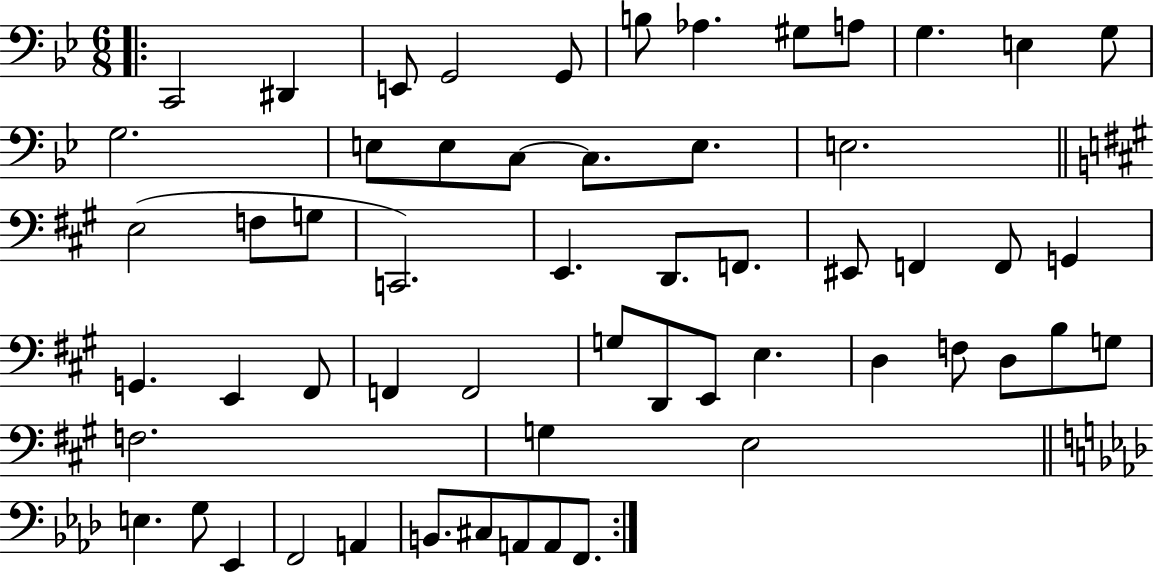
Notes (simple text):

C2/h D#2/q E2/e G2/h G2/e B3/e Ab3/q. G#3/e A3/e G3/q. E3/q G3/e G3/h. E3/e E3/e C3/e C3/e. E3/e. E3/h. E3/h F3/e G3/e C2/h. E2/q. D2/e. F2/e. E#2/e F2/q F2/e G2/q G2/q. E2/q F#2/e F2/q F2/h G3/e D2/e E2/e E3/q. D3/q F3/e D3/e B3/e G3/e F3/h. G3/q E3/h E3/q. G3/e Eb2/q F2/h A2/q B2/e. C#3/e A2/e A2/e F2/e.